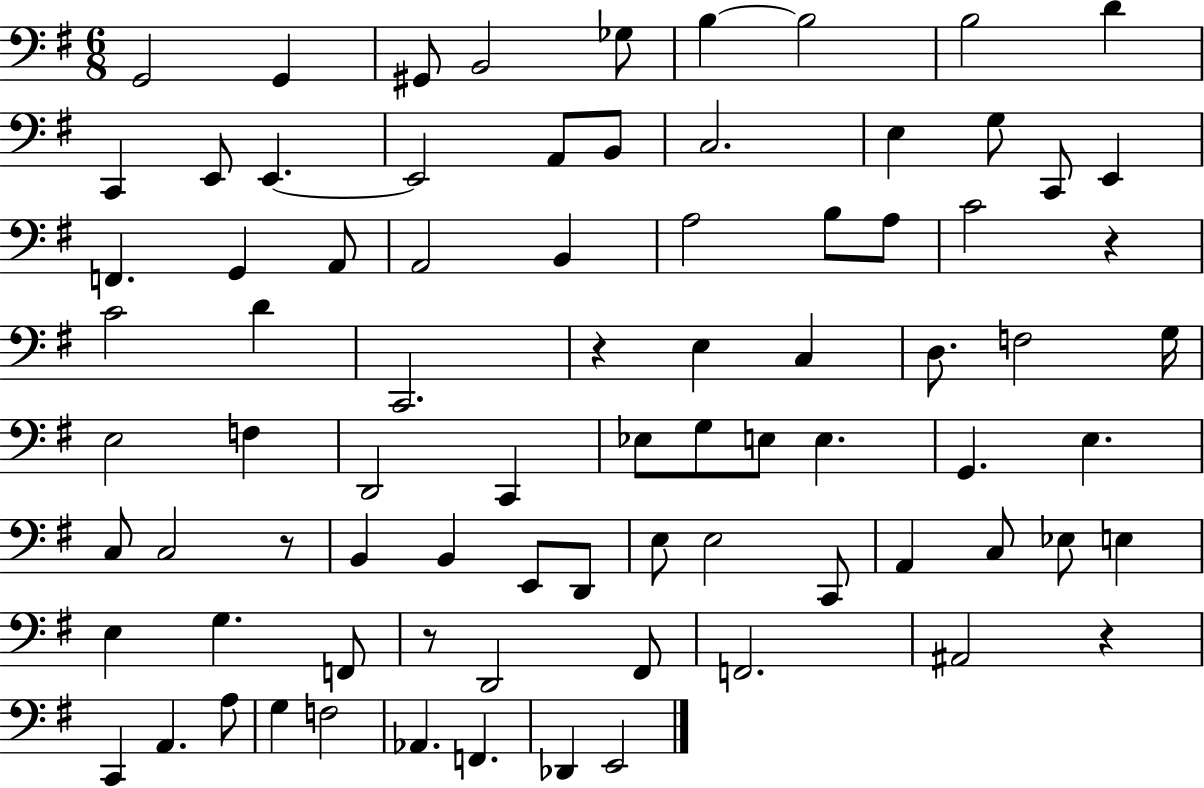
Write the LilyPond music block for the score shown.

{
  \clef bass
  \numericTimeSignature
  \time 6/8
  \key g \major
  g,2 g,4 | gis,8 b,2 ges8 | b4~ b2 | b2 d'4 | \break c,4 e,8 e,4.~ | e,2 a,8 b,8 | c2. | e4 g8 c,8 e,4 | \break f,4. g,4 a,8 | a,2 b,4 | a2 b8 a8 | c'2 r4 | \break c'2 d'4 | c,2. | r4 e4 c4 | d8. f2 g16 | \break e2 f4 | d,2 c,4 | ees8 g8 e8 e4. | g,4. e4. | \break c8 c2 r8 | b,4 b,4 e,8 d,8 | e8 e2 c,8 | a,4 c8 ees8 e4 | \break e4 g4. f,8 | r8 d,2 fis,8 | f,2. | ais,2 r4 | \break c,4 a,4. a8 | g4 f2 | aes,4. f,4. | des,4 e,2 | \break \bar "|."
}